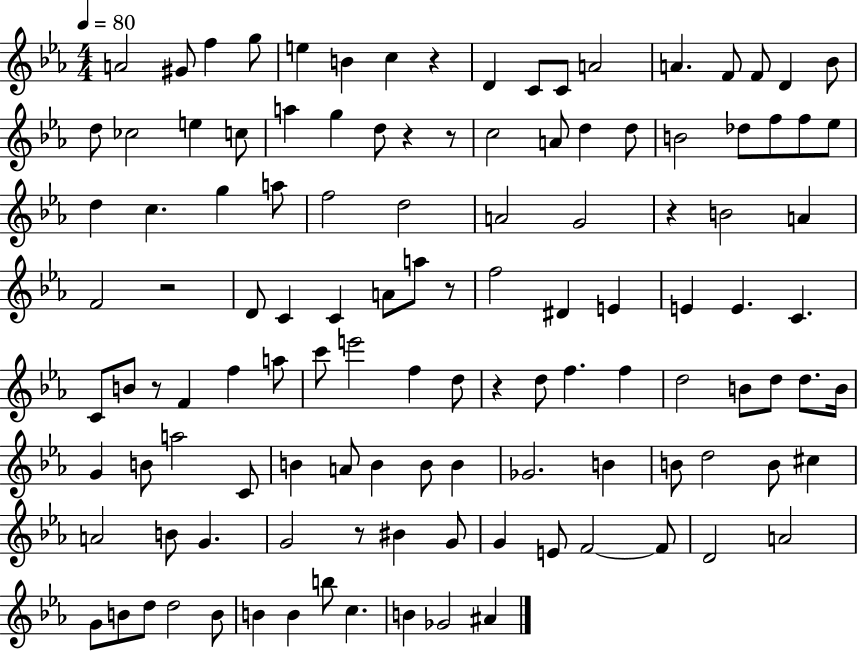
X:1
T:
M:4/4
L:1/8
Q:1/4=80
K:Eb
=A4 ^G f2 =g | =e2 =B2 c2 z2 | D2 C C =A4 | =A3 F F D2 B |
d _c4 =e2 =c | =a2 g2 d z2 z | c4 =A d2 d | =B4 _d f f e |
d2 c3 g2 =a | f4 d4 | =A4 G4 | z2 =B4 =A2 |
F4 z4 | D C2 C2 =A =a z | f4 ^D2 =E2 | =E2 =E3 C3 |
C =B z F2 f2 =a | c' =e'4 f2 d | z2 d f3 f2 | d4 =B d d3/2 =B/2 |
G2 =B =a4 C | =B2 =A =B2 =B =B2 | _G6 =B2 | =B d4 =B ^c2 |
=A4 =B G3 | G4 z ^B2 G | G2 =E F4- F | D4 =A4 |
G =B d d4 =B | =B2 =B2 =b c3 | =B2 _G4 ^A2 |]